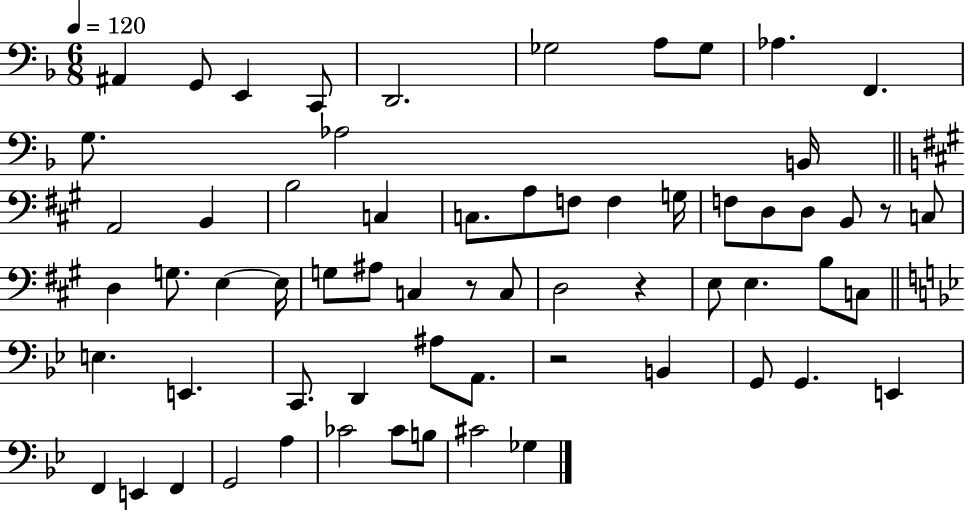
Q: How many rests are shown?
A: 4